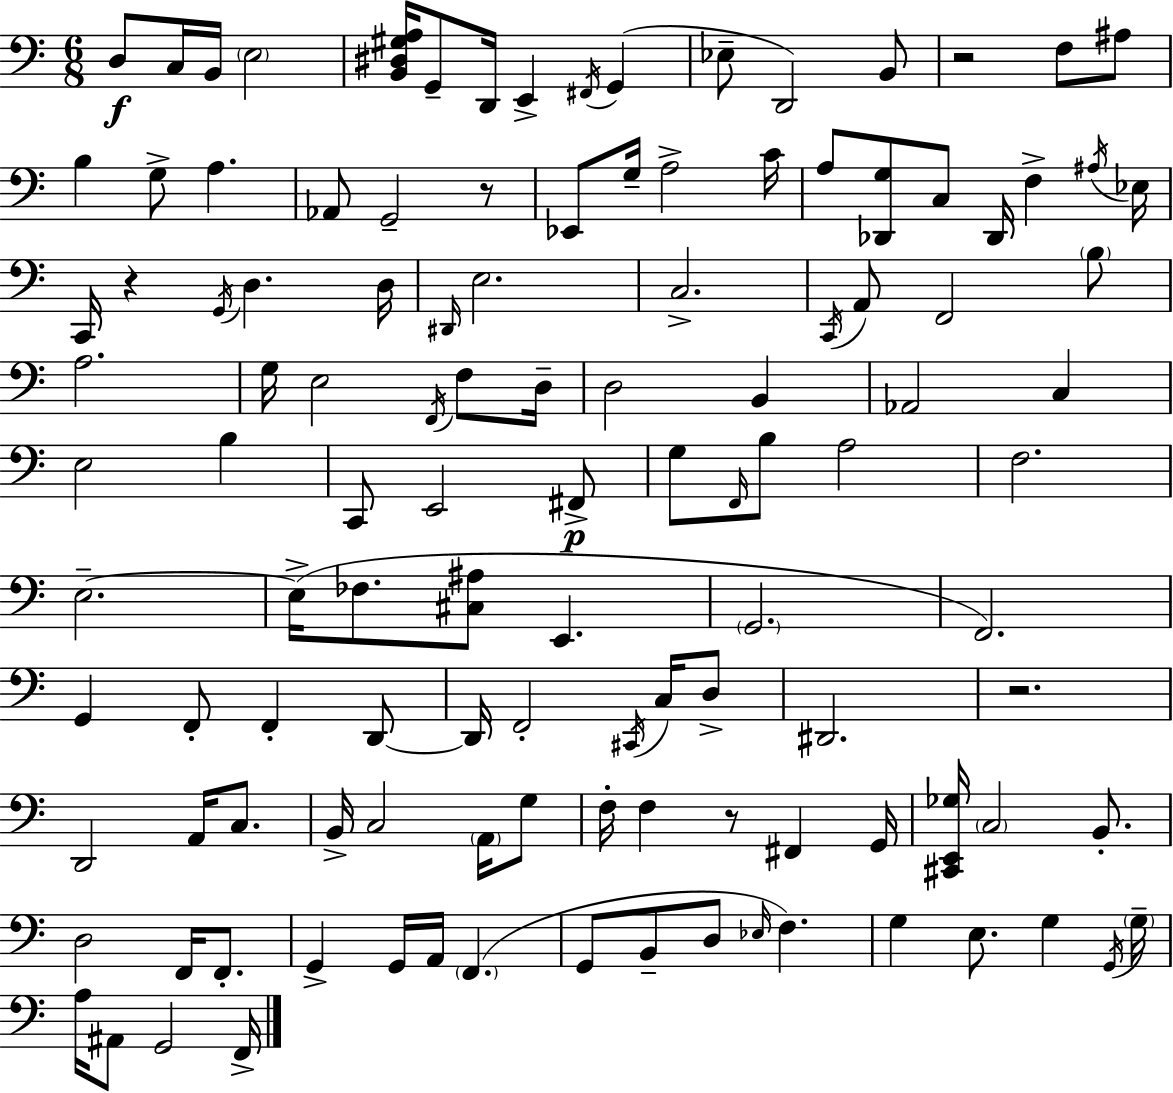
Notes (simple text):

D3/e C3/s B2/s E3/h [B2,D#3,G#3,A3]/s G2/e D2/s E2/q {F#2/s} G2/q Eb3/e D2/h B2/e R/h F3/e A#3/e B3/q G3/e A3/q. Ab2/e G2/h R/e Eb2/e G3/s A3/h C4/s A3/e [Db2,G3]/e C3/e Db2/s F3/q {A#3/s} Eb3/s C2/s R/q {G2/s} D3/q. D3/s {D#2/s} E3/h. C3/h. {C2/s} A2/e F2/h B3/e A3/h. G3/s E3/h {F2/s} F3/e D3/s D3/h B2/q Ab2/h C3/q E3/h B3/q C2/e E2/h F#2/e G3/e {F2/s} B3/e A3/h F3/h. E3/h. E3/s Fb3/e. [C#3,A#3]/e E2/q. G2/h. F2/h. G2/q F2/e F2/q D2/e D2/s F2/h {C#2/s} C3/s D3/e D#2/h. R/h. D2/h A2/s C3/e. B2/s C3/h A2/s G3/e F3/s F3/q R/e F#2/q G2/s [C#2,E2,Gb3]/s C3/h B2/e. D3/h F2/s F2/e. G2/q G2/s A2/s F2/q. G2/e B2/e D3/e {Eb3/s} F3/q. G3/q E3/e. G3/q {G2/s} G3/s A3/s A#2/e G2/h F2/s